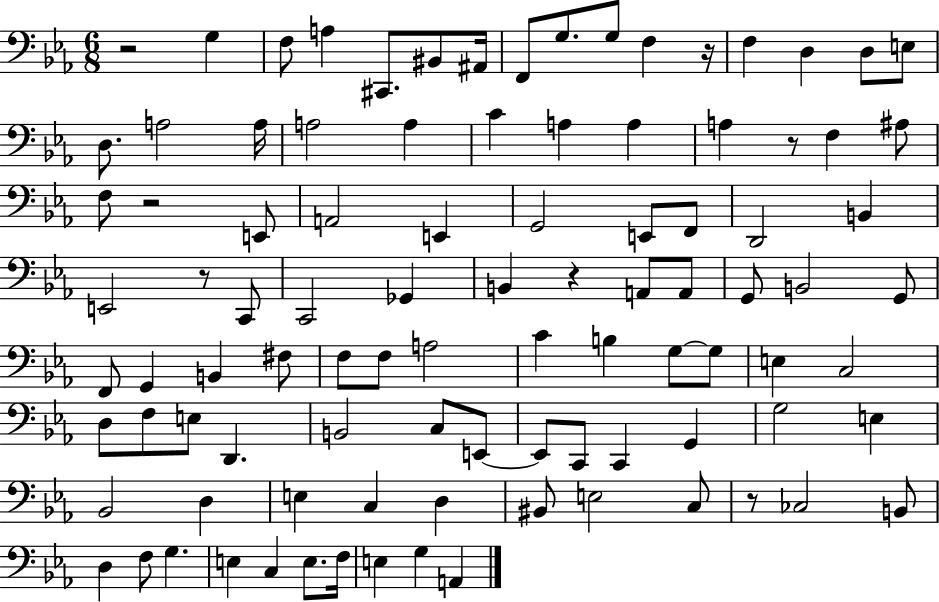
X:1
T:
M:6/8
L:1/8
K:Eb clef=bass
z4 G,2 | F, =A,2 ^C,,3/2 ^B,, ^A,,/2 | F,, G,3/2 G, F,2 z/2 | F,2 D,2 D, =E, |
D,3/2 =A,4 =A,/2 | =A,4 =A,2 | C2 =A,2 =A,2 | =A,2 z F,2 ^A, |
F, z4 =E,, | =A,,4 =E,,2 | G,,4 =E,, F,, | D,,4 =B,,2 |
=E,,4 z C,, | C,,4 _G,,2 | =B,,2 z2 =A,, =A,, | G,, =B,,4 G,, |
F,, G,,2 =B,,2 ^F, | F, F, =A,4 | C2 =B,2 G,- G, | =E,2 C,4 |
D, F, =E, D,,3 | =B,,4 C, =E,,- | =E,, C,, C,,2 G,,2 | G,4 =E,2 |
B,,4 D,2 | =E,2 C,2 D,2 | ^B,, =E,4 C, | z _C,4 =B,, |
D,2 F, G,3 | =E,2 C,2 =E,3/2 F,/2 | =E,2 G,2 =A,,2 |]